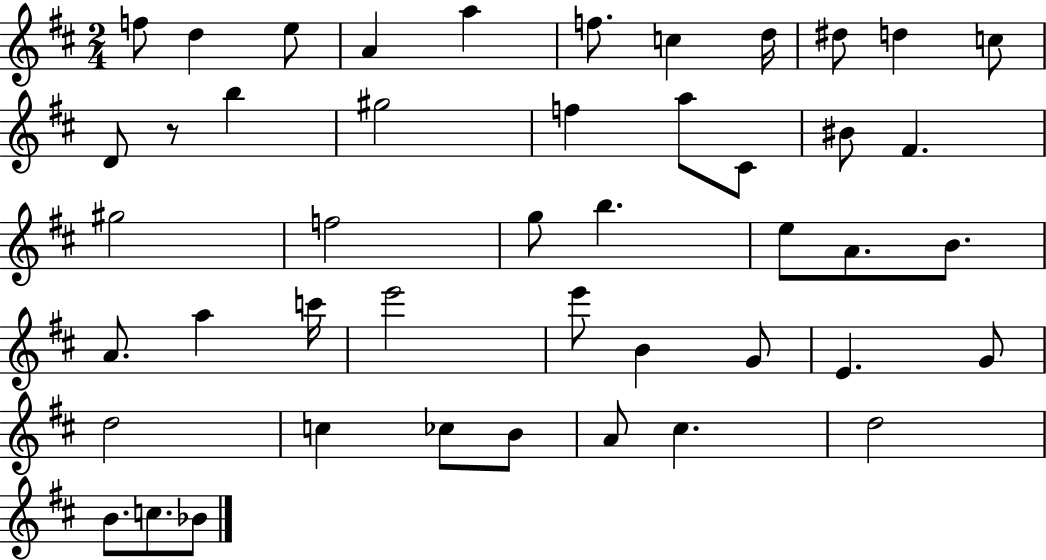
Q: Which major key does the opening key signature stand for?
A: D major